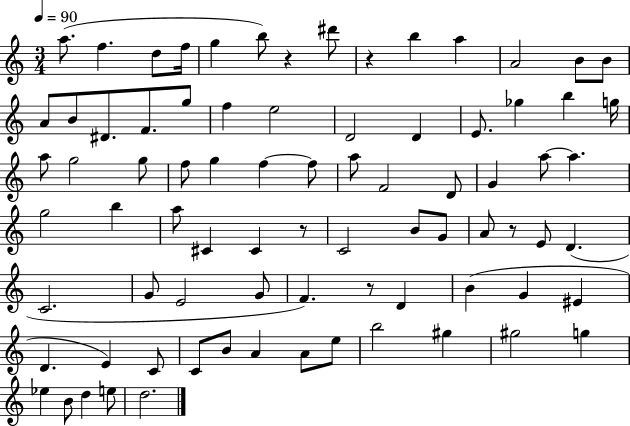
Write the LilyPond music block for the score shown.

{
  \clef treble
  \numericTimeSignature
  \time 3/4
  \key c \major
  \tempo 4 = 90
  a''8.( f''4. d''8 f''16 | g''4 b''8) r4 dis'''8 | r4 b''4 a''4 | a'2 b'8 b'8 | \break a'8 b'8 dis'8. f'8. g''8 | f''4 e''2 | d'2 d'4 | e'8. ges''4 b''4 g''16 | \break a''8 g''2 g''8 | f''8 g''4 f''4~ f''8 | a''8 f'2 d'8 | g'4 a''8~ a''4. | \break g''2 b''4 | a''8 cis'4 cis'4 r8 | c'2 b'8 g'8 | a'8 r8 e'8 d'4.( | \break c'2. | g'8 e'2 g'8 | f'4.) r8 d'4 | b'4( g'4 eis'4 | \break d'4. e'4) c'8 | c'8 b'8 a'4 a'8 e''8 | b''2 gis''4 | gis''2 g''4 | \break ees''4 b'8 d''4 e''8 | d''2. | \bar "|."
}